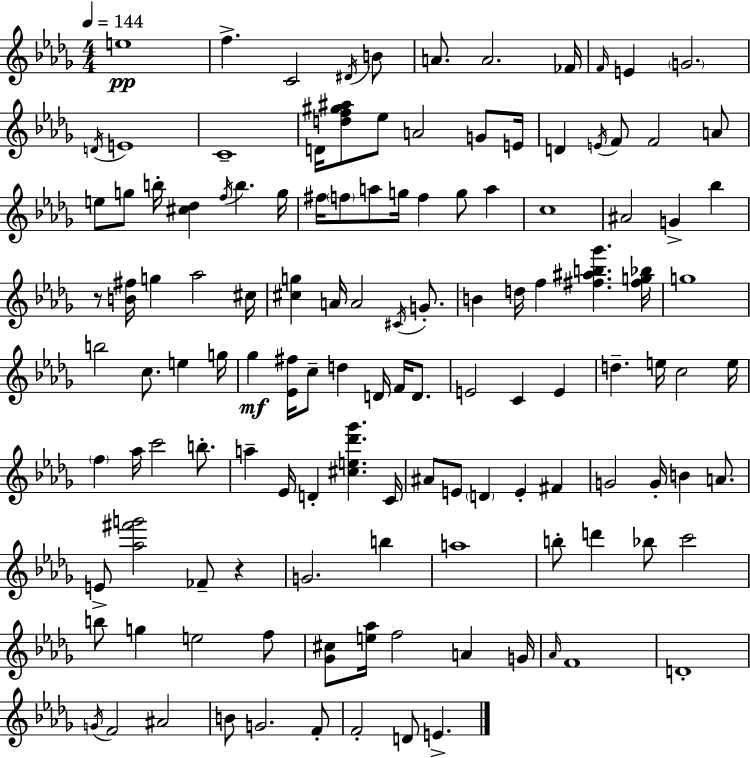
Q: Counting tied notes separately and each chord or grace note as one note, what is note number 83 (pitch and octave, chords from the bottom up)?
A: D4